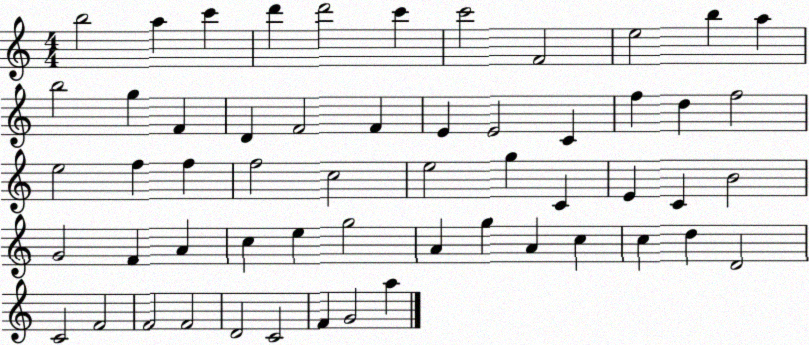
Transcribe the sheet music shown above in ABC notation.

X:1
T:
M:4/4
L:1/8
K:C
b4 a2 c'2 | d'2 d'4 c'2 | c'4 F4 | e4 b2 a2 |
b4 g2 F2 | D2 F4 F2 | E2 E4 C2 | f2 d2 f4 |
e4 f2 f2 | f4 c4 | e4 g2 C2 | E2 C2 B4 |
G4 F2 A2 | c2 e2 g4 | A2 g2 A2 c2 | c2 d2 D4 |
C4 F4 | F4 F4 | D4 C4 | F2 G4 a2 |]